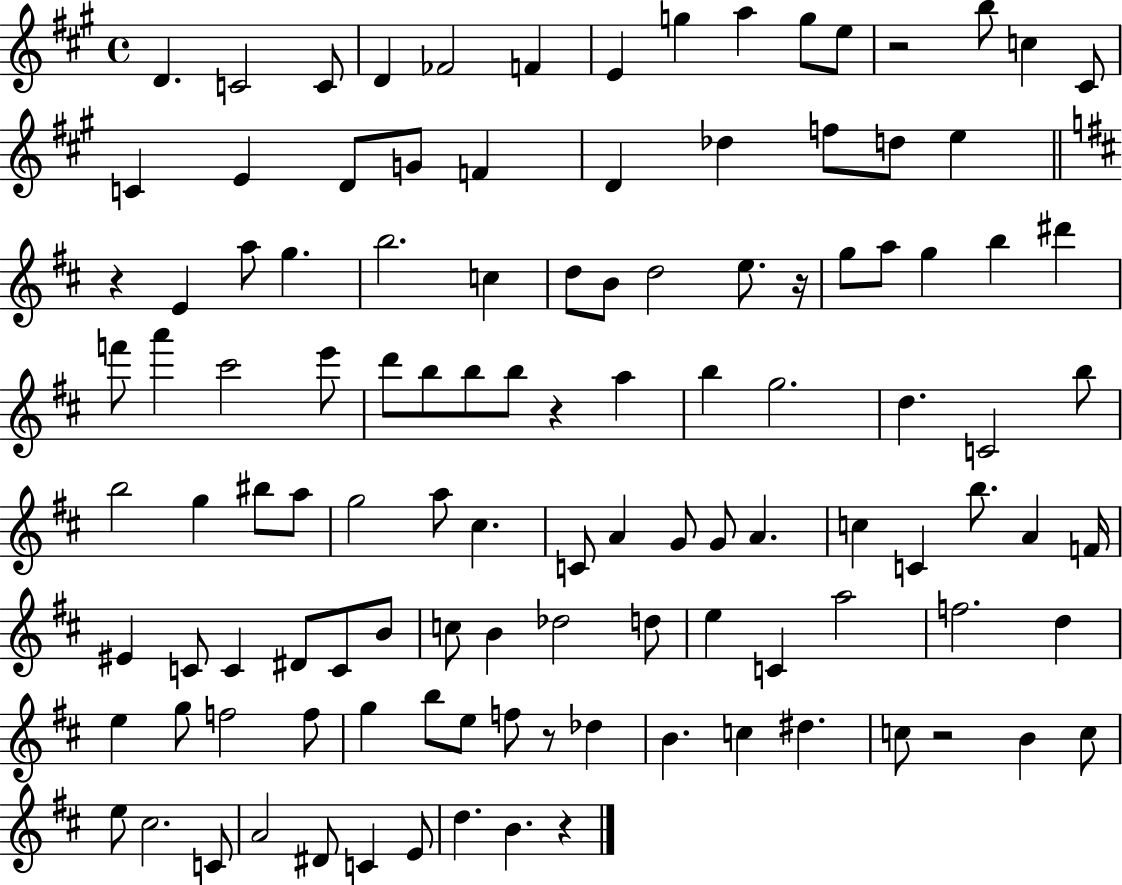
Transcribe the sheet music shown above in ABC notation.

X:1
T:
M:C
L:1/8
K:A
D3 =C4 =C | D2 _F4 =F2 | E2 =g2 a2 =g e | z4 b =c2 ^C |
=C2 E2 D =G =F2 | D2 _d2 =f =d e2 ||
K:D
z2 E2 a g3 | b6 =c2 | d B d4 e3/2 z/2 | g a g2 b2 ^d'2 |
=f' a'2 c'4 e' | d' b b b z2 a2 | b2 g6 | d3 =C4 b |
b4 g2 ^b a | g4 a c3 | =C A2 G G A3 | =c2 =C2 b3/2 A2 =F/2 |
^E2 =C =C2 ^D =C B | =c B2 _d4 =d | e2 =C2 a4 | =f6 d2 |
e2 g =f4 =f | g2 b e =f z _d2 | B3 =c2 ^d3 | =c z4 B2 =c |
e c6 =C | A4 ^D =C2 E | d3 B3 z2 |]